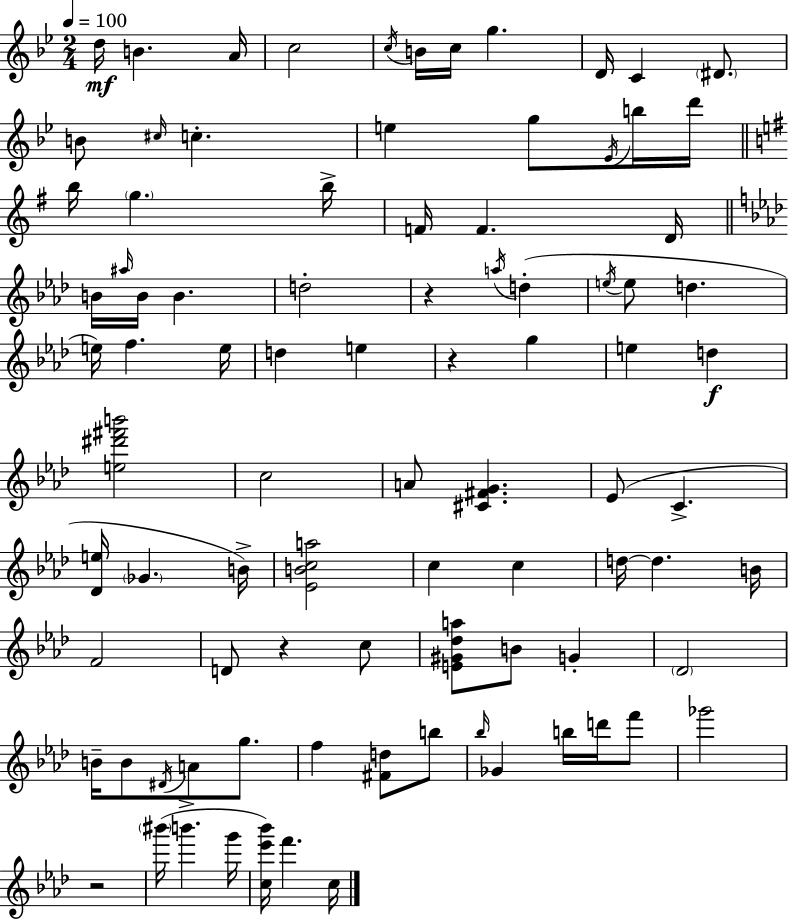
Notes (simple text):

D5/s B4/q. A4/s C5/h {C5/s} B4/s C5/s G5/q. D4/s C4/q D#4/e. B4/e {C#5/s} C5/q. E5/q G5/e {Eb4/s} B5/s D6/s B5/s G5/q. B5/s F4/s F4/q. D4/s B4/s {A#5/s} B4/s B4/q. D5/h R/q {A5/s} D5/q {E5/s} E5/e D5/q. E5/s F5/q. E5/s D5/q E5/q R/q G5/q E5/q D5/q [E5,D#6,F#6,B6]/h C5/h A4/e [C#4,F#4,G4]/q. Eb4/e C4/q. [Db4,E5]/s Gb4/q. B4/s [Eb4,B4,C5,A5]/h C5/q C5/q D5/s D5/q. B4/s F4/h D4/e R/q C5/e [E4,G#4,Db5,A5]/e B4/e G4/q Db4/h B4/s B4/e {D#4/s} A4/e G5/e. F5/q [F#4,D5]/e B5/e {Bb5/s} Gb4/q B5/s D6/s F6/e Gb6/h R/h B#6/s B6/q. G6/s [C5,Eb6,Bb6]/s F6/q. C5/s